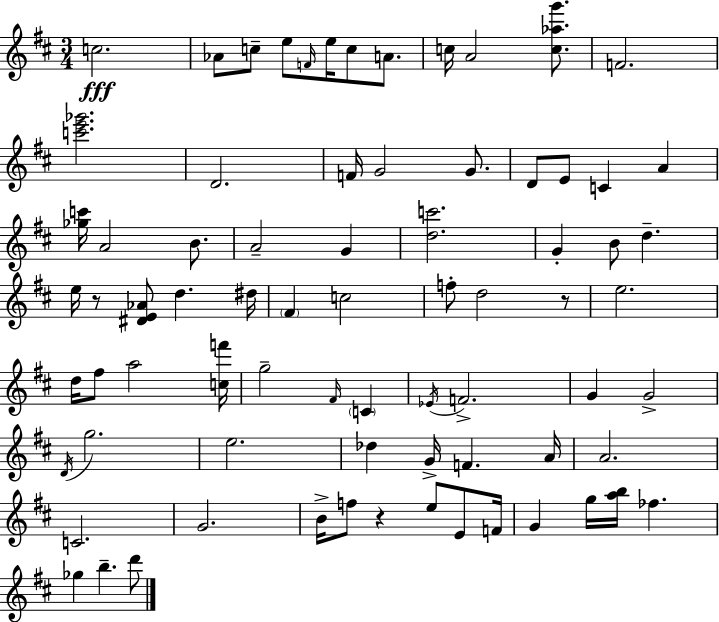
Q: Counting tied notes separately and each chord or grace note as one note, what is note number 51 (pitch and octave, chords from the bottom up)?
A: D4